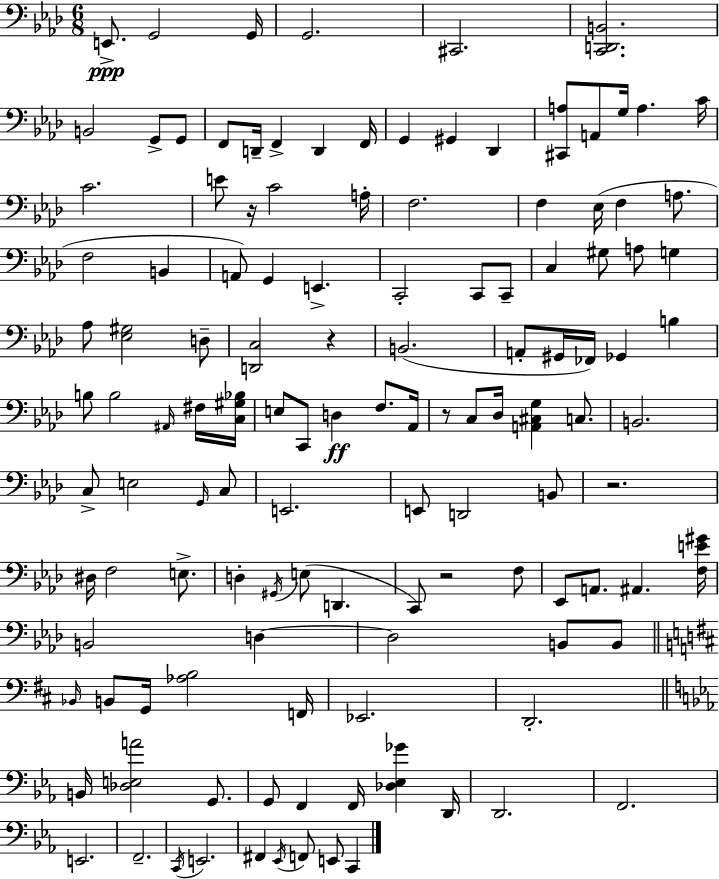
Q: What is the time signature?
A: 6/8